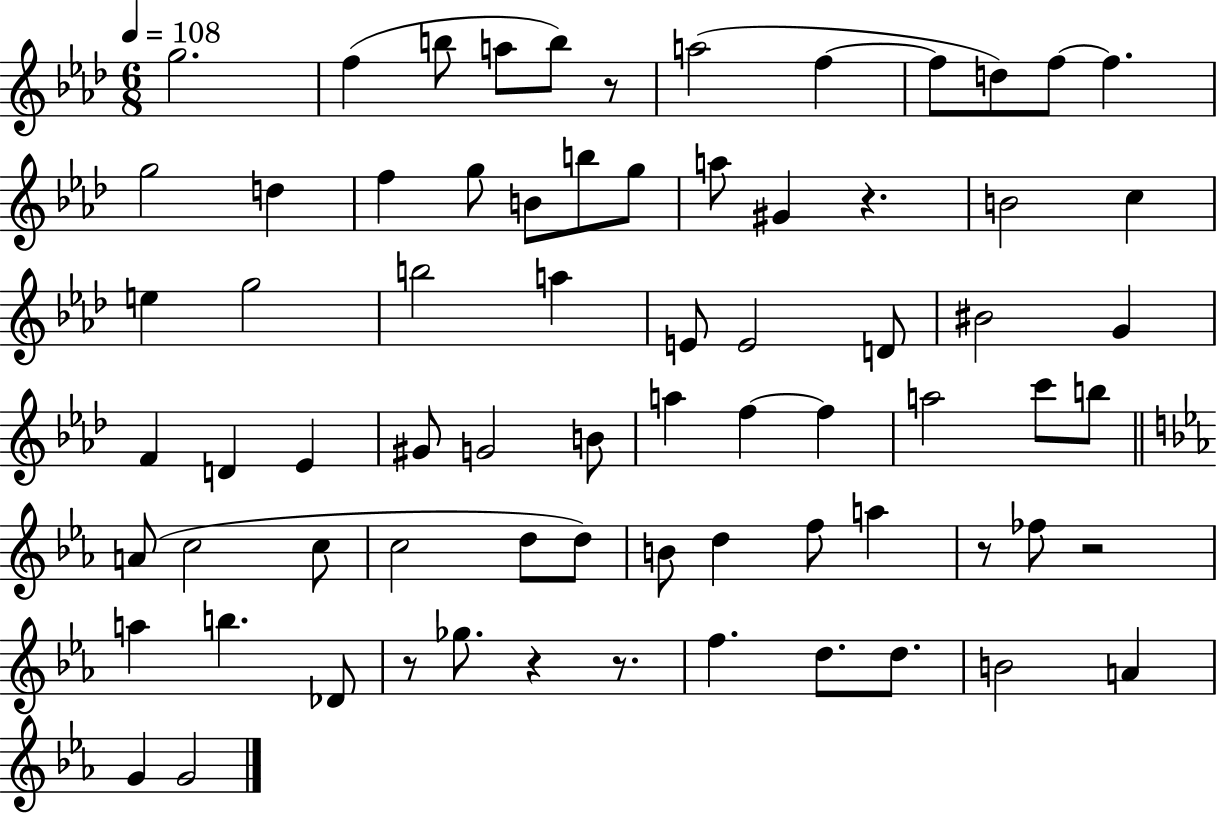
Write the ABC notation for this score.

X:1
T:
M:6/8
L:1/8
Q:1/4=108
K:Ab
g6 | (f2 =b =a =b) z | (=a4 f2- | f =d) f- f3 |
g4 =d2 | f2 g =B =b g | =a ^G2 z3 | =B4 c2 |
=e2 g4 | =b4 =a2 | =E =E4 =D | ^B4 G2 |
F2 =D2 E2 | ^G =G4 =B | =a2 f2- f2 | =a4 c' =b ||
K:Eb
(=A c4 c | c4 d d) | =B d2 f =a2 | z _f z4 |
=a2 =b3 _D | z _g3/2 z2 z3/2 | f3 d3/2 d3/2 | =B4 =A2 |
G2 G4 |]